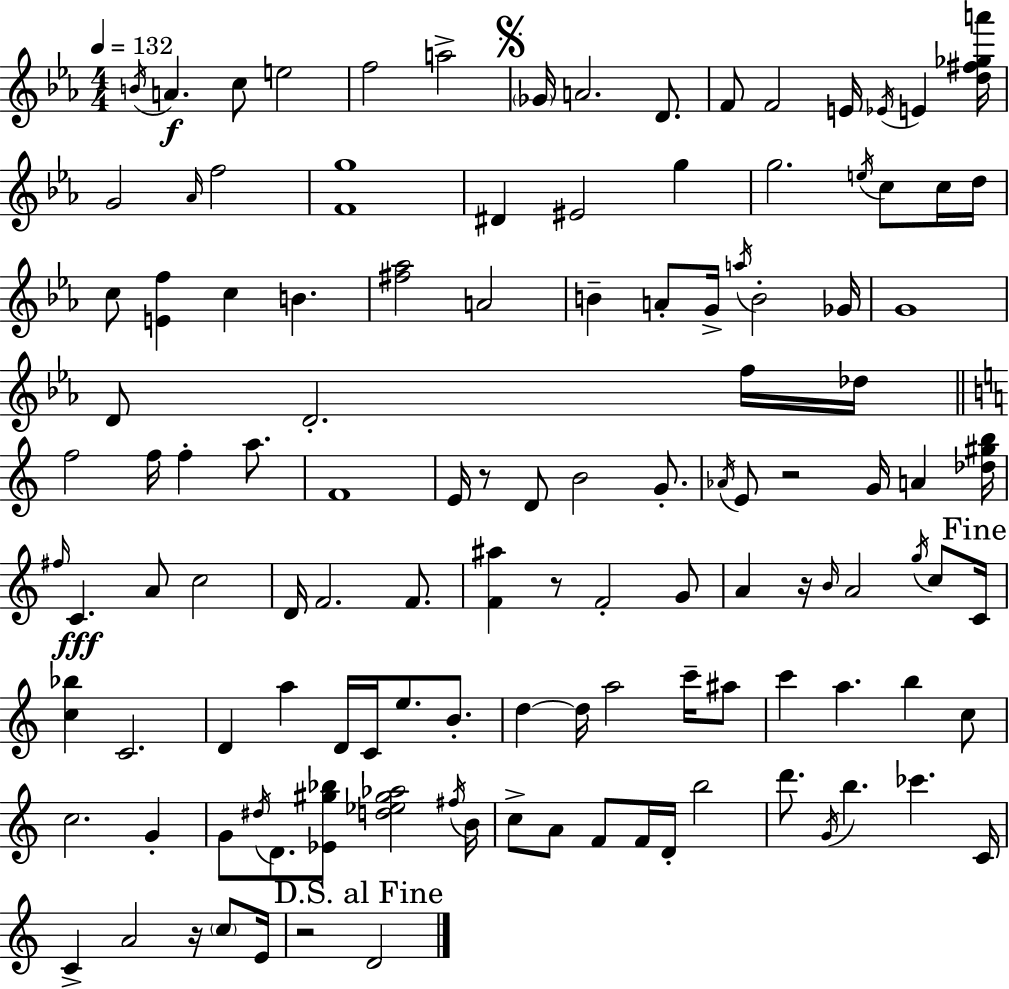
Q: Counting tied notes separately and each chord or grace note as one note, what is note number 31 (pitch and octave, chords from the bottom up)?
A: B4